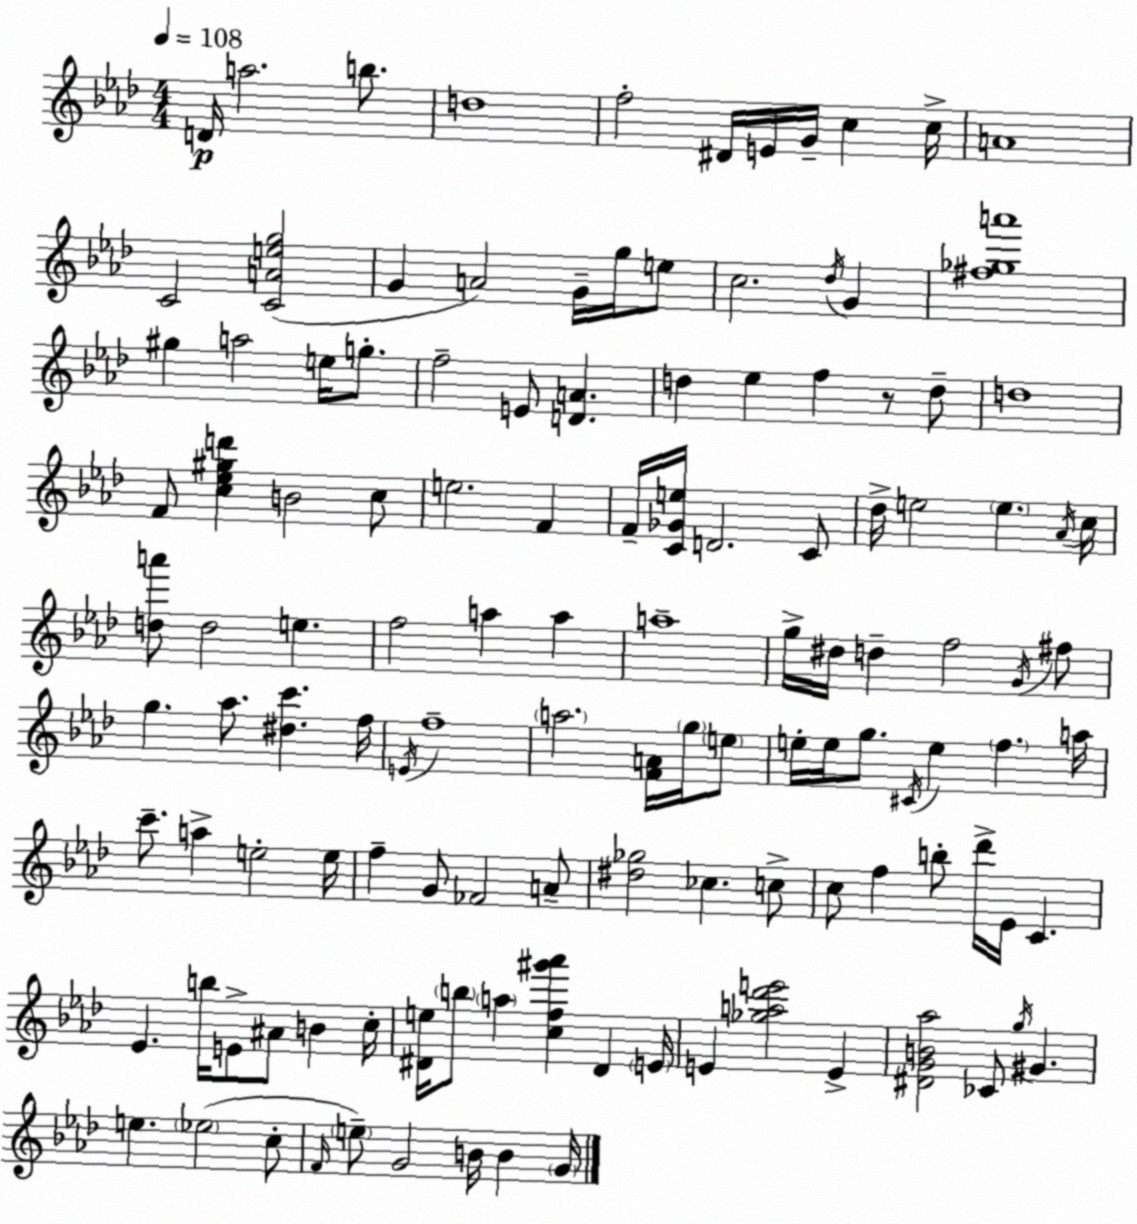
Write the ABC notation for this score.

X:1
T:
M:4/4
L:1/8
Q:1/4=108
K:Ab
!p!=D/2 =a6 =b3/2 | =d8 | .f4 ^D/2 =E/2 !tenuto!G/2 c2 !accent!c/2 | =A8 |
C4 ([C=A=eg]4 | G2 =A4) !tenuto!G/2 g/2 =e | c6 {/d/2} G2 | [^f_g=a']8 |
^g2 =a4 =e/2 .=g3/2 | !tenuto!f4 =E [=D=A]3 | =d2 e2 f2 z !tenuto!=d | =d8 |
F [ce^g=d']2 =B4 c | =e6 F2 | !tenuto!F/2 [C_G=e]/2 =D6 C | !accent!d/2 =e4 =e3 {/A/2} c/2 |
[=d=a'] =d4 =e3 | f4 =a2 =a2 | !tenuto!=a8 | !accent!g/2 ^d/2 !tenuto!=d2 f4 {/G/2} ^f |
g3 a3/2 [^dc']3 f/2 | {/=E/2} !tenuto!f8 | =a6 [F=A]/2 g/2 =e | .=e/2 =e/2 g3/2 {/^C/2} =e2 f3 =a/2 |
!tenuto!c'3/2 !accent!=a2 .=e4 =e/2 | !tenuto!f2 G _F4 !tenuto!=A | [^d_g]4 _c3 !accent!=c | c f2 .=b !accent!d'/2 E/2 C3 |
E3 =b/2 !accent!=E ^A =B2 .c/2 | [^D=e]/2 =b =a2 [cf^g'_a']2 ^D2 =E/2 | =E2 [_g=ad'=e']4 !accent!=E2 | [^DG=Ba]4 _C {/g/2} ^G3 |
=e3 (_e4 .c | {F/2} !tenuto!=e) G4 =B/2 =B2 G/2 |]